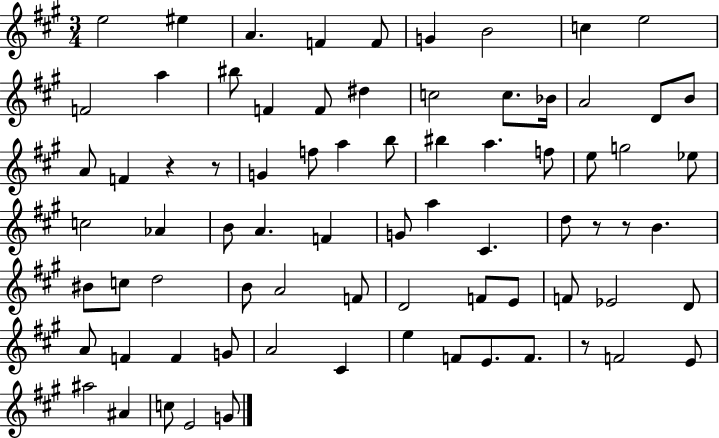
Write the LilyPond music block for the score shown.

{
  \clef treble
  \numericTimeSignature
  \time 3/4
  \key a \major
  e''2 eis''4 | a'4. f'4 f'8 | g'4 b'2 | c''4 e''2 | \break f'2 a''4 | bis''8 f'4 f'8 dis''4 | c''2 c''8. bes'16 | a'2 d'8 b'8 | \break a'8 f'4 r4 r8 | g'4 f''8 a''4 b''8 | bis''4 a''4. f''8 | e''8 g''2 ees''8 | \break c''2 aes'4 | b'8 a'4. f'4 | g'8 a''4 cis'4. | d''8 r8 r8 b'4. | \break bis'8 c''8 d''2 | b'8 a'2 f'8 | d'2 f'8 e'8 | f'8 ees'2 d'8 | \break a'8 f'4 f'4 g'8 | a'2 cis'4 | e''4 f'8 e'8. f'8. | r8 f'2 e'8 | \break ais''2 ais'4 | c''8 e'2 g'8 | \bar "|."
}